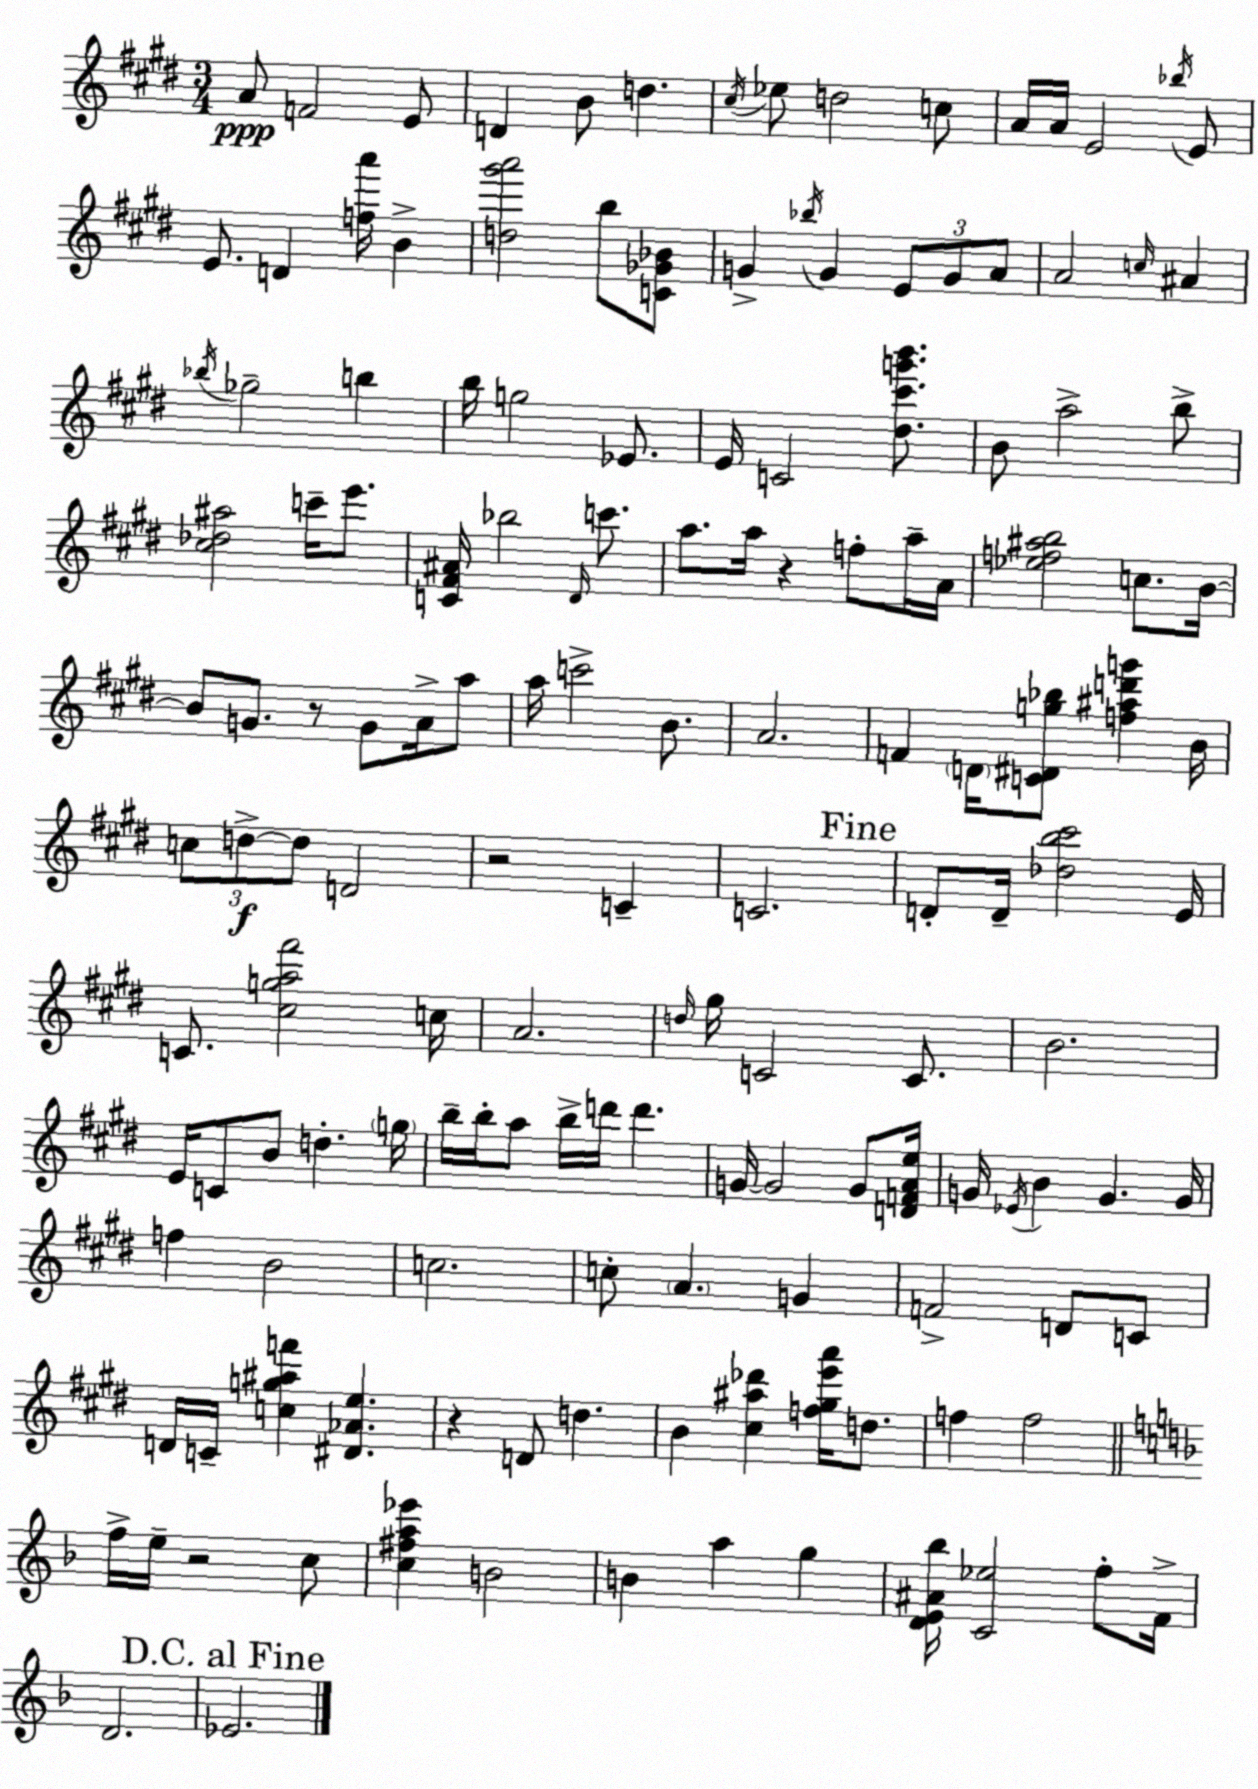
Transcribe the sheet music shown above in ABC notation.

X:1
T:
M:3/4
L:1/8
K:E
!ppp!A =F4 E | =D2 B =d3 | {/c/2} _e =d4 =c | A/2 A/2 E4 {/_b/2} E |
E3/2 =D2 [=fa']/2 !accent!B2 | [=dg'a']4 b [=C_G_B] | !accent!=G2 {/_b/2} =G2 (3E =G A | A4 {=c/2} ^A2 |
{/_b/2} !tenuto!_g4 =b2 | b/2 =g4 _E3/2 | E/2 =C4 [d^c'=g'b']3/2 | B !accent!a4 !accent!b |
[c_d^a]4 !tenuto!=c'/2 e'3/2 | [=CF^A]/2 _b4 {D/2} =c'3/2 | a3/2 a/2 z2 .=f !tenuto!a/2 A/2 | [_e=f^ab]4 =c3/2 B/2- |
B =G3/2 z =G !accent!A/2 a | a/2 !accent!=c'4 B3/2 | A6 | =F2 =D/2 [=C^D=g_b] [=f^a=d'=g']2 =B/2 |
(3=c !f!!accent!=d- =d =D4 | z4 !tenuto!=C2 | =C6 "^Fine"| .=D !tenuto!=D/2 [_dbc']4 E/2 |
=C3/2 [^c=gaf']4 =c/2 | A6 | {=d/2} g/2 =C4 =C3/2 | B6 |
E/2 =C B .=d3 =g/2 | !tenuto!b/2 .b/2 a !accent!b/2 =d'/2 =d'3 | =G/2- =G4 =G [=D=FAe]/2 | =G/2 {/_E/2} B2 =G3 =G/2 |
=f2 B4 | =c6 | .=c A3 =G2 | !accent!=F4 =D =C |
=D/2 !tenuto!=C/2 [=c=g^a=f']2 [^D_Ae]3 | z2 =D =d3 | B2 [c^a_d']2 [=fge'=a']/2 =d3/2 | =f2 =f4 ||
K:F
!accent!f/2 !tenuto!e/2 z4 c | [c^fa_e']2 =B4 | =B2 a2 g2 | [DE^Ab]/2 [C_e]4 .f !accent!F/2 |
D6 | _E6 "^D.C. al Fine"|]